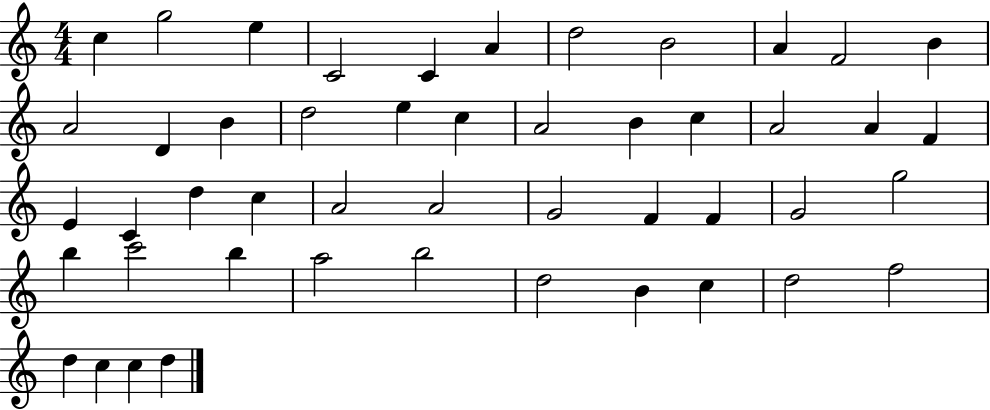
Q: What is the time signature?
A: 4/4